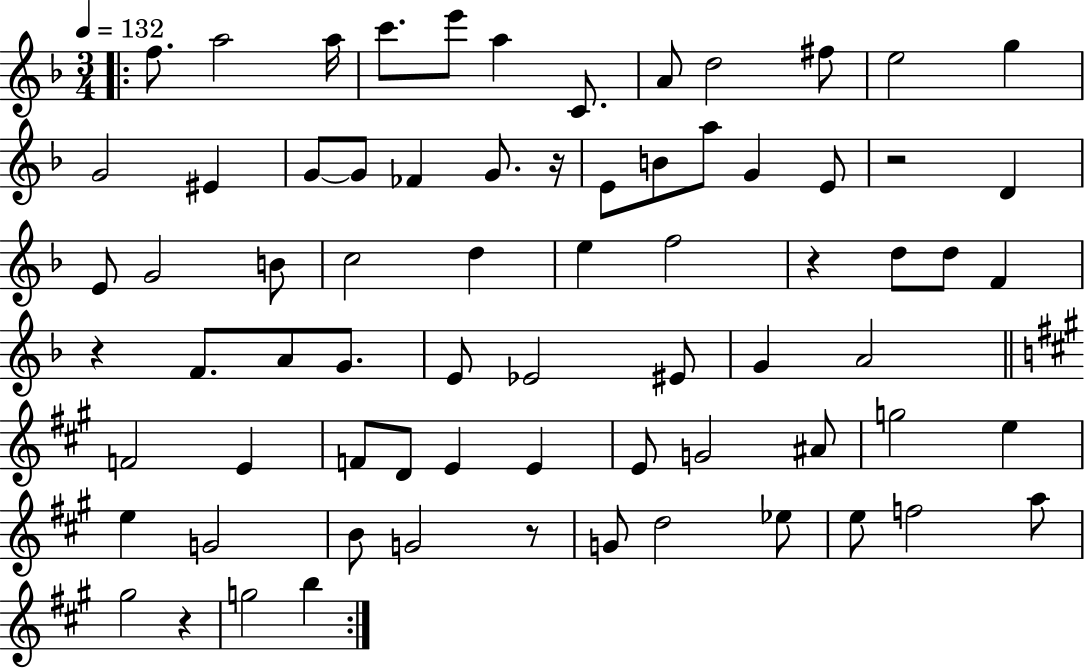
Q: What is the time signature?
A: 3/4